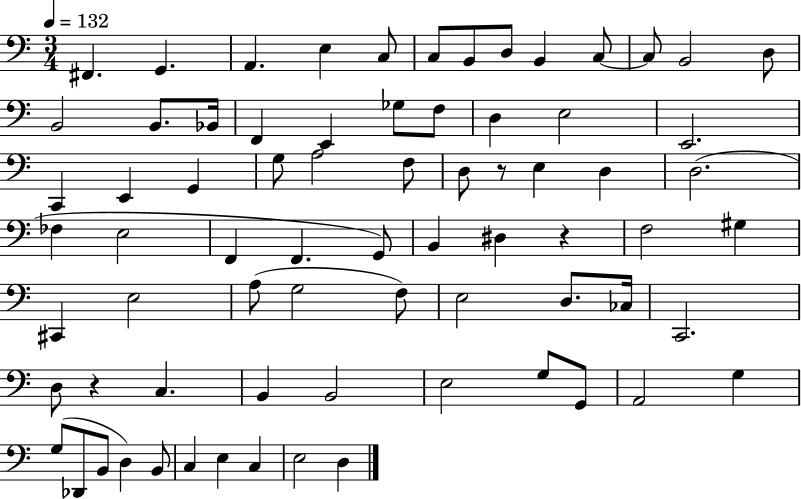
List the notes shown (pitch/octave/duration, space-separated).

F#2/q. G2/q. A2/q. E3/q C3/e C3/e B2/e D3/e B2/q C3/e C3/e B2/h D3/e B2/h B2/e. Bb2/s F2/q E2/q Gb3/e F3/e D3/q E3/h E2/h. C2/q E2/q G2/q G3/e A3/h F3/e D3/e R/e E3/q D3/q D3/h. Fb3/q E3/h F2/q F2/q. G2/e B2/q D#3/q R/q F3/h G#3/q C#2/q E3/h A3/e G3/h F3/e E3/h D3/e. Cb3/s C2/h. D3/e R/q C3/q. B2/q B2/h E3/h G3/e G2/e A2/h G3/q G3/e Db2/e B2/e D3/q B2/e C3/q E3/q C3/q E3/h D3/q